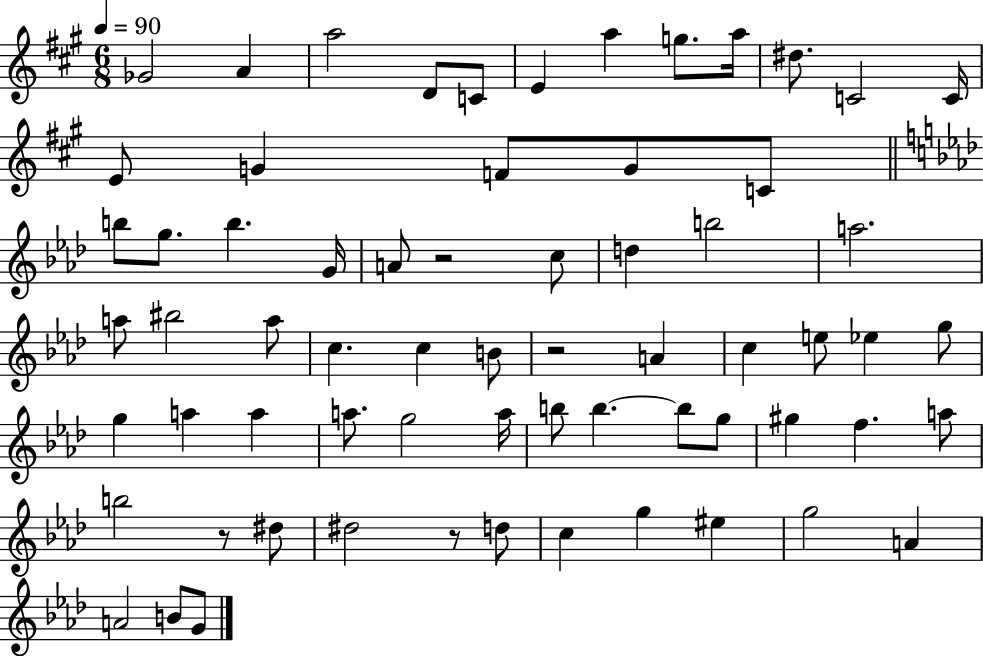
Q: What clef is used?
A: treble